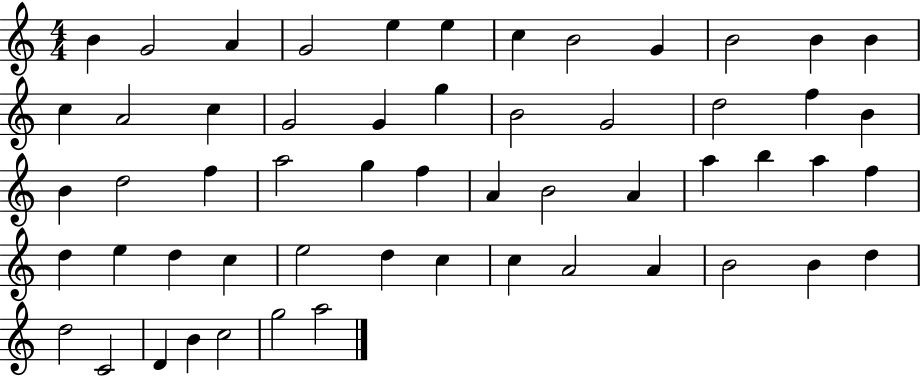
{
  \clef treble
  \numericTimeSignature
  \time 4/4
  \key c \major
  b'4 g'2 a'4 | g'2 e''4 e''4 | c''4 b'2 g'4 | b'2 b'4 b'4 | \break c''4 a'2 c''4 | g'2 g'4 g''4 | b'2 g'2 | d''2 f''4 b'4 | \break b'4 d''2 f''4 | a''2 g''4 f''4 | a'4 b'2 a'4 | a''4 b''4 a''4 f''4 | \break d''4 e''4 d''4 c''4 | e''2 d''4 c''4 | c''4 a'2 a'4 | b'2 b'4 d''4 | \break d''2 c'2 | d'4 b'4 c''2 | g''2 a''2 | \bar "|."
}